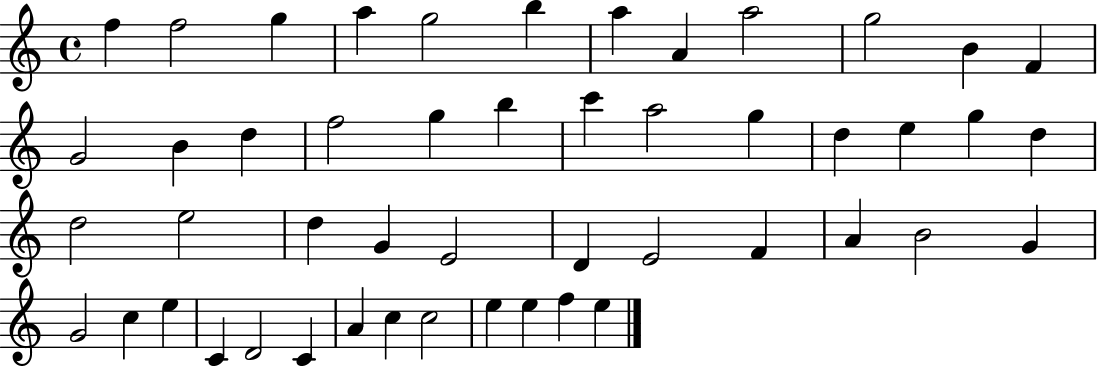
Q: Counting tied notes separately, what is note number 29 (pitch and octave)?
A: G4